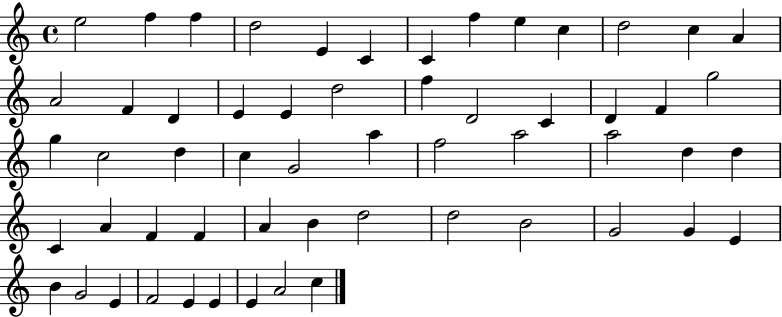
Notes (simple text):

E5/h F5/q F5/q D5/h E4/q C4/q C4/q F5/q E5/q C5/q D5/h C5/q A4/q A4/h F4/q D4/q E4/q E4/q D5/h F5/q D4/h C4/q D4/q F4/q G5/h G5/q C5/h D5/q C5/q G4/h A5/q F5/h A5/h A5/h D5/q D5/q C4/q A4/q F4/q F4/q A4/q B4/q D5/h D5/h B4/h G4/h G4/q E4/q B4/q G4/h E4/q F4/h E4/q E4/q E4/q A4/h C5/q